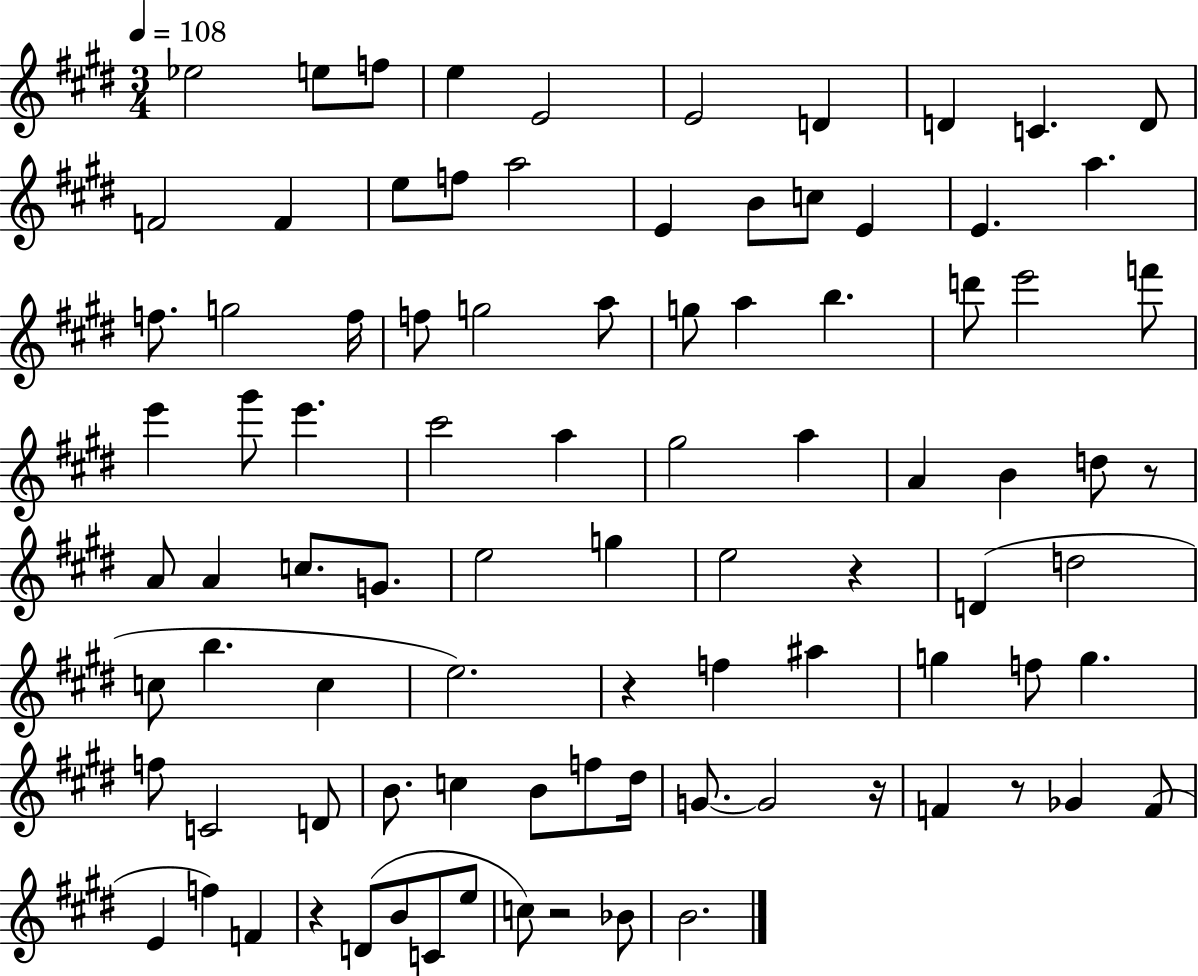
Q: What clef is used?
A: treble